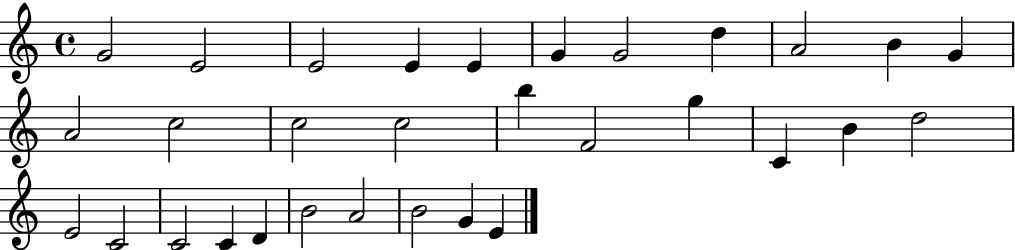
X:1
T:
M:C
L:1/8
K:C
G4 E4 | E4 E2 E2 | G2 G4 d2 | A4 B2 G2 |
A4 c4 | c4 c4 | b2 F4 g2 | C2 B2 d4 |
E4 C4 | C4 C2 D2 | B4 A4 | B4 G2 E2 |]